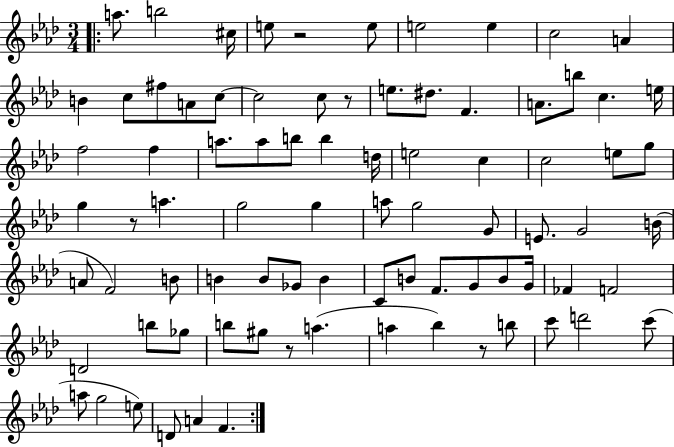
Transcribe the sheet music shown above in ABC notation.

X:1
T:
M:3/4
L:1/8
K:Ab
|: =a3/2 =b4 ^c/2 | =e z4 =e | =e4 =e2 | c4 =A2 |
=B2 c ^f =A c- | c4 c z | =e3/2 ^d3/2 F3 | =A3/2 =b c3 =e/2 |
f4 f2 | =a3/2 =a =b =b2 =d/2 | =e4 c2 | c4 =e g |
g2 z =a3 | g4 g2 | =a g4 G | =E3/2 G4 (=B/2 |
=A F4) =B | =B2 =B _G =B2 | C =B F3/2 G =B G/2 | _F2 =F4 |
=D4 =b _g | =b ^g z (=a3 | =a2 b2) z =b | c' =d'4 (c' |
=a g4 =e) | =D =A2 F3 :|